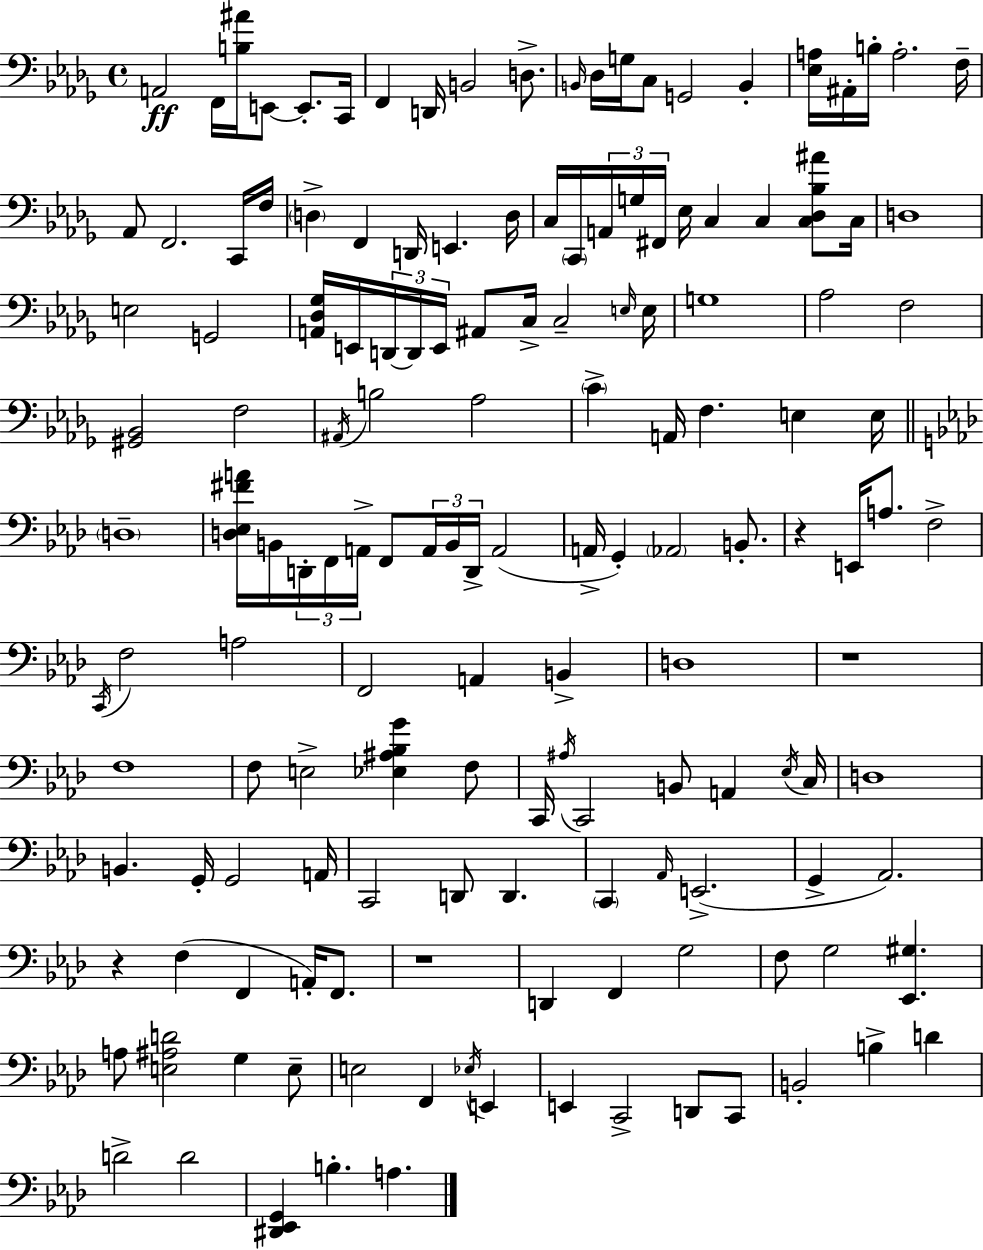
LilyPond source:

{
  \clef bass
  \time 4/4
  \defaultTimeSignature
  \key bes \minor
  a,2\ff f,16 <b ais'>16 e,8~ e,8.-. c,16 | f,4 d,16 b,2 d8.-> | \grace { b,16 } des16 g16 c8 g,2 b,4-. | <ees a>16 ais,16-. b16-. a2.-. f16-- | \break aes,8 f,2. c,16 f16 | \parenthesize d4-> f,4 d,16 e,4. d16 | c16 \parenthesize c,16 \tuplet 3/2 { a,16 g16 fis,16 } ees16 c4 c4 <c des bes ais'>8 c16 | d1 | \break e2 g,2 | <a, des ges>16 e,16 \tuplet 3/2 { d,16~ d,16 e,16 } ais,8 c16-> c2-- \grace { e16 } e16 | g1 | aes2 f2 | \break <gis, bes,>2 f2 | \acciaccatura { ais,16 } b2 aes2 | \parenthesize c'4-> a,16 f4. e4 e16 | \bar "||" \break \key f \minor \parenthesize d1-- | <d ees fis' a'>16 b,16 \tuplet 3/2 { d,16-. f,16 a,16-> } f,8 \tuplet 3/2 { a,16 b,16 d,16-> } a,2( | a,16-> g,4-.) \parenthesize aes,2 b,8.-. | r4 e,16 a8. f2-> | \break \acciaccatura { c,16 } f2 a2 | f,2 a,4 b,4-> | d1 | r1 | \break f1 | f8 e2-> <ees ais bes g'>4 f8 | c,16 \acciaccatura { ais16 } c,2 b,8 a,4 \acciaccatura { ees16 } c16 | d1 | \break b,4. g,16-. g,2 a,16 | c,2 d,8 d,4. | \parenthesize c,4 \grace { aes,16 } e,2.->( | g,4-> aes,2.) | \break r4 f4( f,4 a,16-.) f,8. | r1 | d,4 f,4 g2 | f8 g2 <ees, gis>4. | \break a8 <e ais d'>2 g4 e8-- | e2 f,4 \acciaccatura { ees16 } e,4 | e,4 c,2-> d,8 c,8 | b,2-. b4-> d'4 | \break d'2-> d'2 | <dis, ees, g,>4 b4.-. a4. | \bar "|."
}